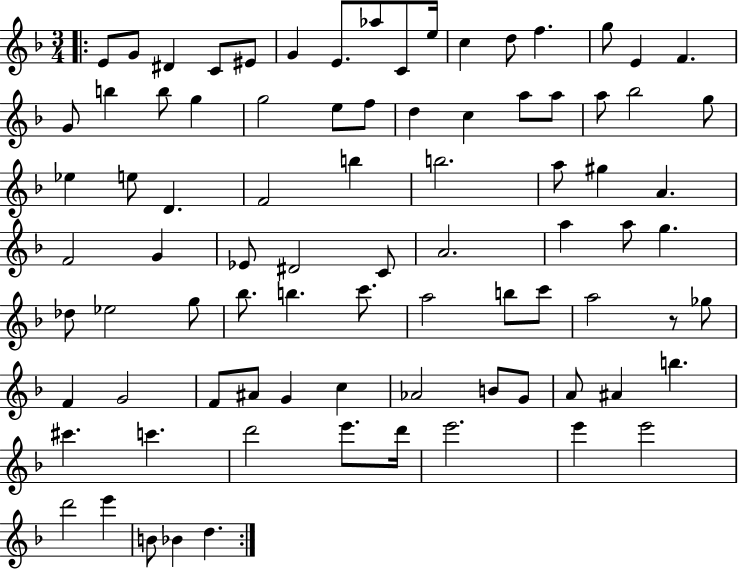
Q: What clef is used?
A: treble